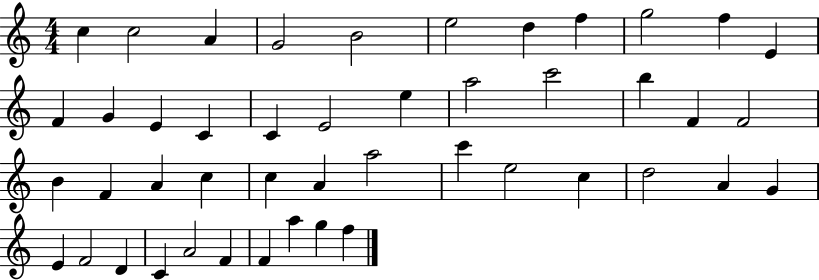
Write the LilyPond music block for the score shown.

{
  \clef treble
  \numericTimeSignature
  \time 4/4
  \key c \major
  c''4 c''2 a'4 | g'2 b'2 | e''2 d''4 f''4 | g''2 f''4 e'4 | \break f'4 g'4 e'4 c'4 | c'4 e'2 e''4 | a''2 c'''2 | b''4 f'4 f'2 | \break b'4 f'4 a'4 c''4 | c''4 a'4 a''2 | c'''4 e''2 c''4 | d''2 a'4 g'4 | \break e'4 f'2 d'4 | c'4 a'2 f'4 | f'4 a''4 g''4 f''4 | \bar "|."
}